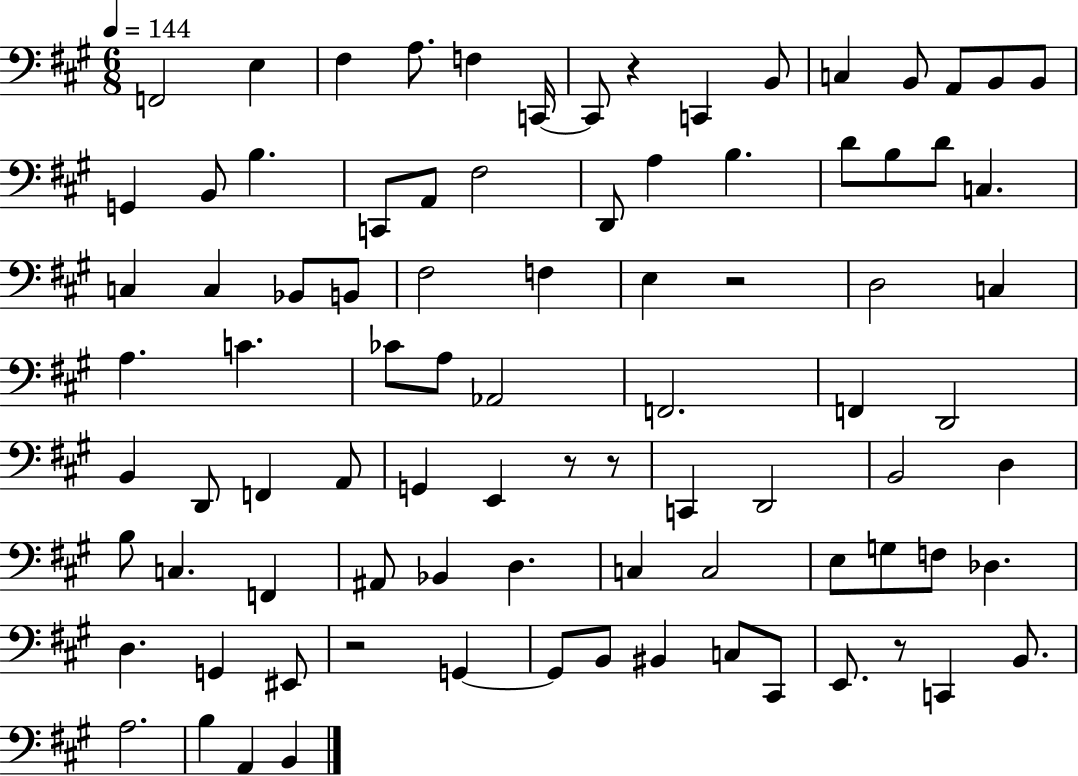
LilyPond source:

{
  \clef bass
  \numericTimeSignature
  \time 6/8
  \key a \major
  \tempo 4 = 144
  f,2 e4 | fis4 a8. f4 c,16~ | c,8 r4 c,4 b,8 | c4 b,8 a,8 b,8 b,8 | \break g,4 b,8 b4. | c,8 a,8 fis2 | d,8 a4 b4. | d'8 b8 d'8 c4. | \break c4 c4 bes,8 b,8 | fis2 f4 | e4 r2 | d2 c4 | \break a4. c'4. | ces'8 a8 aes,2 | f,2. | f,4 d,2 | \break b,4 d,8 f,4 a,8 | g,4 e,4 r8 r8 | c,4 d,2 | b,2 d4 | \break b8 c4. f,4 | ais,8 bes,4 d4. | c4 c2 | e8 g8 f8 des4. | \break d4. g,4 eis,8 | r2 g,4~ | g,8 b,8 bis,4 c8 cis,8 | e,8. r8 c,4 b,8. | \break a2. | b4 a,4 b,4 | \bar "|."
}